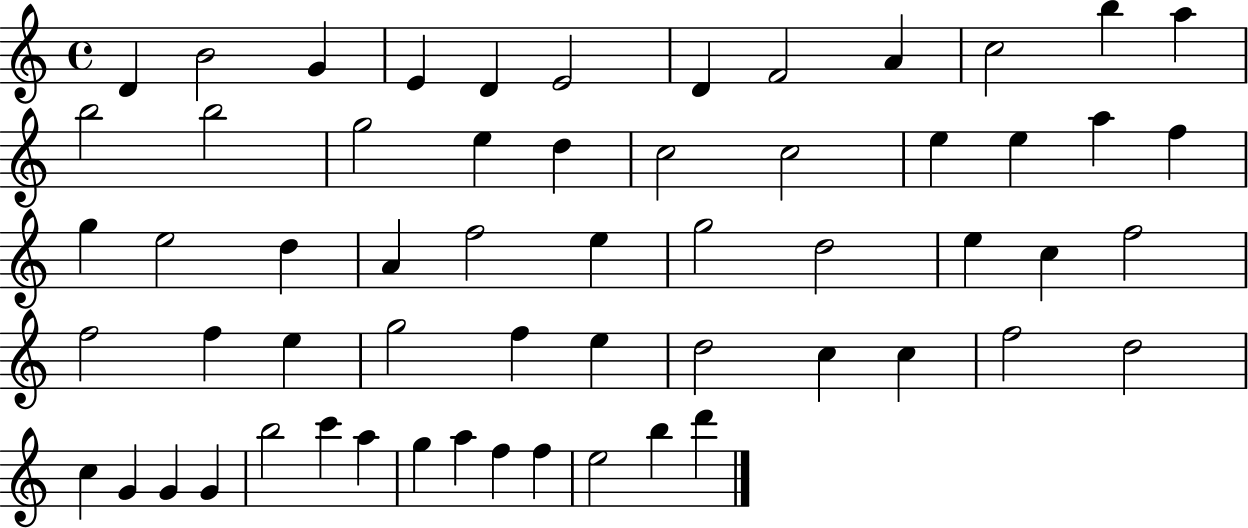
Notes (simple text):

D4/q B4/h G4/q E4/q D4/q E4/h D4/q F4/h A4/q C5/h B5/q A5/q B5/h B5/h G5/h E5/q D5/q C5/h C5/h E5/q E5/q A5/q F5/q G5/q E5/h D5/q A4/q F5/h E5/q G5/h D5/h E5/q C5/q F5/h F5/h F5/q E5/q G5/h F5/q E5/q D5/h C5/q C5/q F5/h D5/h C5/q G4/q G4/q G4/q B5/h C6/q A5/q G5/q A5/q F5/q F5/q E5/h B5/q D6/q